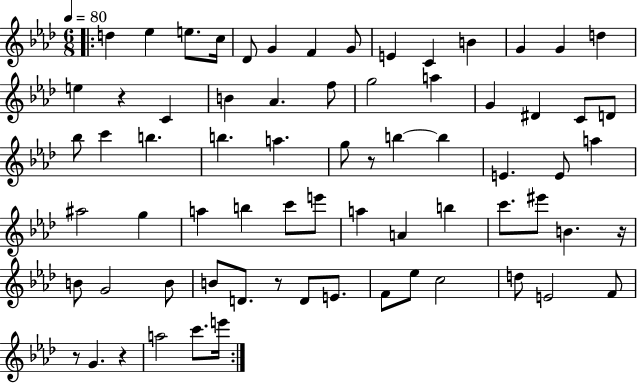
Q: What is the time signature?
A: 6/8